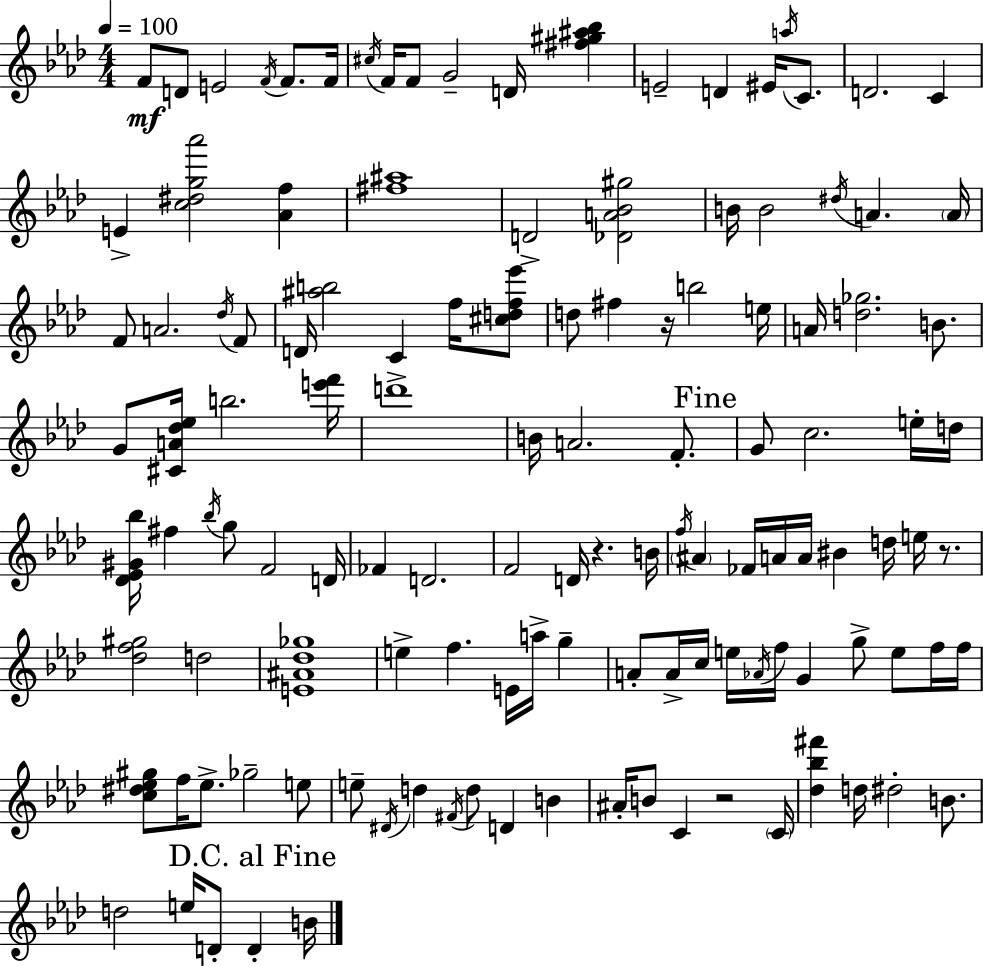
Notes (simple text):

F4/e D4/e E4/h {F4/s} F4/e. F4/s {C#5/s} F4/s F4/e G4/h D4/s [F#5,G#5,A#5,Bb5]/q E4/h D4/q E#4/s {A5/s} C4/e. D4/h. C4/q E4/q [C5,D#5,G5,Ab6]/h [Ab4,F5]/q [F#5,A#5]/w D4/h [Db4,A4,Bb4,G#5]/h B4/s B4/h {D#5/s} A4/q. A4/s F4/e A4/h. {Db5/s} F4/e D4/s [A#5,B5]/h C4/q F5/s [C#5,D5,F5,Eb6]/e D5/e F#5/q R/s B5/h E5/s A4/s [D5,Gb5]/h. B4/e. G4/e [C#4,A4,Db5,Eb5]/s B5/h. [E6,F6]/s D6/w B4/s A4/h. F4/e. G4/e C5/h. E5/s D5/s [Db4,Eb4,G#4,Bb5]/s F#5/q {Bb5/s} G5/e F4/h D4/s Fb4/q D4/h. F4/h D4/s R/q. B4/s {F5/s} A#4/q Fb4/s A4/s A4/s B#4/q D5/s E5/s R/e. [Db5,F5,G#5]/h D5/h [E4,A#4,Db5,Gb5]/w E5/q F5/q. E4/s A5/s G5/q A4/e A4/s C5/s E5/s {Ab4/s} F5/s G4/q G5/e E5/e F5/s F5/s [C5,D#5,Eb5,G#5]/e F5/s Eb5/e. Gb5/h E5/e E5/e {D#4/s} D5/q {F#4/s} D5/e D4/q B4/q A#4/s B4/e C4/q R/h C4/s [Db5,Bb5,F#6]/q D5/s D#5/h B4/e. D5/h E5/s D4/e D4/q B4/s